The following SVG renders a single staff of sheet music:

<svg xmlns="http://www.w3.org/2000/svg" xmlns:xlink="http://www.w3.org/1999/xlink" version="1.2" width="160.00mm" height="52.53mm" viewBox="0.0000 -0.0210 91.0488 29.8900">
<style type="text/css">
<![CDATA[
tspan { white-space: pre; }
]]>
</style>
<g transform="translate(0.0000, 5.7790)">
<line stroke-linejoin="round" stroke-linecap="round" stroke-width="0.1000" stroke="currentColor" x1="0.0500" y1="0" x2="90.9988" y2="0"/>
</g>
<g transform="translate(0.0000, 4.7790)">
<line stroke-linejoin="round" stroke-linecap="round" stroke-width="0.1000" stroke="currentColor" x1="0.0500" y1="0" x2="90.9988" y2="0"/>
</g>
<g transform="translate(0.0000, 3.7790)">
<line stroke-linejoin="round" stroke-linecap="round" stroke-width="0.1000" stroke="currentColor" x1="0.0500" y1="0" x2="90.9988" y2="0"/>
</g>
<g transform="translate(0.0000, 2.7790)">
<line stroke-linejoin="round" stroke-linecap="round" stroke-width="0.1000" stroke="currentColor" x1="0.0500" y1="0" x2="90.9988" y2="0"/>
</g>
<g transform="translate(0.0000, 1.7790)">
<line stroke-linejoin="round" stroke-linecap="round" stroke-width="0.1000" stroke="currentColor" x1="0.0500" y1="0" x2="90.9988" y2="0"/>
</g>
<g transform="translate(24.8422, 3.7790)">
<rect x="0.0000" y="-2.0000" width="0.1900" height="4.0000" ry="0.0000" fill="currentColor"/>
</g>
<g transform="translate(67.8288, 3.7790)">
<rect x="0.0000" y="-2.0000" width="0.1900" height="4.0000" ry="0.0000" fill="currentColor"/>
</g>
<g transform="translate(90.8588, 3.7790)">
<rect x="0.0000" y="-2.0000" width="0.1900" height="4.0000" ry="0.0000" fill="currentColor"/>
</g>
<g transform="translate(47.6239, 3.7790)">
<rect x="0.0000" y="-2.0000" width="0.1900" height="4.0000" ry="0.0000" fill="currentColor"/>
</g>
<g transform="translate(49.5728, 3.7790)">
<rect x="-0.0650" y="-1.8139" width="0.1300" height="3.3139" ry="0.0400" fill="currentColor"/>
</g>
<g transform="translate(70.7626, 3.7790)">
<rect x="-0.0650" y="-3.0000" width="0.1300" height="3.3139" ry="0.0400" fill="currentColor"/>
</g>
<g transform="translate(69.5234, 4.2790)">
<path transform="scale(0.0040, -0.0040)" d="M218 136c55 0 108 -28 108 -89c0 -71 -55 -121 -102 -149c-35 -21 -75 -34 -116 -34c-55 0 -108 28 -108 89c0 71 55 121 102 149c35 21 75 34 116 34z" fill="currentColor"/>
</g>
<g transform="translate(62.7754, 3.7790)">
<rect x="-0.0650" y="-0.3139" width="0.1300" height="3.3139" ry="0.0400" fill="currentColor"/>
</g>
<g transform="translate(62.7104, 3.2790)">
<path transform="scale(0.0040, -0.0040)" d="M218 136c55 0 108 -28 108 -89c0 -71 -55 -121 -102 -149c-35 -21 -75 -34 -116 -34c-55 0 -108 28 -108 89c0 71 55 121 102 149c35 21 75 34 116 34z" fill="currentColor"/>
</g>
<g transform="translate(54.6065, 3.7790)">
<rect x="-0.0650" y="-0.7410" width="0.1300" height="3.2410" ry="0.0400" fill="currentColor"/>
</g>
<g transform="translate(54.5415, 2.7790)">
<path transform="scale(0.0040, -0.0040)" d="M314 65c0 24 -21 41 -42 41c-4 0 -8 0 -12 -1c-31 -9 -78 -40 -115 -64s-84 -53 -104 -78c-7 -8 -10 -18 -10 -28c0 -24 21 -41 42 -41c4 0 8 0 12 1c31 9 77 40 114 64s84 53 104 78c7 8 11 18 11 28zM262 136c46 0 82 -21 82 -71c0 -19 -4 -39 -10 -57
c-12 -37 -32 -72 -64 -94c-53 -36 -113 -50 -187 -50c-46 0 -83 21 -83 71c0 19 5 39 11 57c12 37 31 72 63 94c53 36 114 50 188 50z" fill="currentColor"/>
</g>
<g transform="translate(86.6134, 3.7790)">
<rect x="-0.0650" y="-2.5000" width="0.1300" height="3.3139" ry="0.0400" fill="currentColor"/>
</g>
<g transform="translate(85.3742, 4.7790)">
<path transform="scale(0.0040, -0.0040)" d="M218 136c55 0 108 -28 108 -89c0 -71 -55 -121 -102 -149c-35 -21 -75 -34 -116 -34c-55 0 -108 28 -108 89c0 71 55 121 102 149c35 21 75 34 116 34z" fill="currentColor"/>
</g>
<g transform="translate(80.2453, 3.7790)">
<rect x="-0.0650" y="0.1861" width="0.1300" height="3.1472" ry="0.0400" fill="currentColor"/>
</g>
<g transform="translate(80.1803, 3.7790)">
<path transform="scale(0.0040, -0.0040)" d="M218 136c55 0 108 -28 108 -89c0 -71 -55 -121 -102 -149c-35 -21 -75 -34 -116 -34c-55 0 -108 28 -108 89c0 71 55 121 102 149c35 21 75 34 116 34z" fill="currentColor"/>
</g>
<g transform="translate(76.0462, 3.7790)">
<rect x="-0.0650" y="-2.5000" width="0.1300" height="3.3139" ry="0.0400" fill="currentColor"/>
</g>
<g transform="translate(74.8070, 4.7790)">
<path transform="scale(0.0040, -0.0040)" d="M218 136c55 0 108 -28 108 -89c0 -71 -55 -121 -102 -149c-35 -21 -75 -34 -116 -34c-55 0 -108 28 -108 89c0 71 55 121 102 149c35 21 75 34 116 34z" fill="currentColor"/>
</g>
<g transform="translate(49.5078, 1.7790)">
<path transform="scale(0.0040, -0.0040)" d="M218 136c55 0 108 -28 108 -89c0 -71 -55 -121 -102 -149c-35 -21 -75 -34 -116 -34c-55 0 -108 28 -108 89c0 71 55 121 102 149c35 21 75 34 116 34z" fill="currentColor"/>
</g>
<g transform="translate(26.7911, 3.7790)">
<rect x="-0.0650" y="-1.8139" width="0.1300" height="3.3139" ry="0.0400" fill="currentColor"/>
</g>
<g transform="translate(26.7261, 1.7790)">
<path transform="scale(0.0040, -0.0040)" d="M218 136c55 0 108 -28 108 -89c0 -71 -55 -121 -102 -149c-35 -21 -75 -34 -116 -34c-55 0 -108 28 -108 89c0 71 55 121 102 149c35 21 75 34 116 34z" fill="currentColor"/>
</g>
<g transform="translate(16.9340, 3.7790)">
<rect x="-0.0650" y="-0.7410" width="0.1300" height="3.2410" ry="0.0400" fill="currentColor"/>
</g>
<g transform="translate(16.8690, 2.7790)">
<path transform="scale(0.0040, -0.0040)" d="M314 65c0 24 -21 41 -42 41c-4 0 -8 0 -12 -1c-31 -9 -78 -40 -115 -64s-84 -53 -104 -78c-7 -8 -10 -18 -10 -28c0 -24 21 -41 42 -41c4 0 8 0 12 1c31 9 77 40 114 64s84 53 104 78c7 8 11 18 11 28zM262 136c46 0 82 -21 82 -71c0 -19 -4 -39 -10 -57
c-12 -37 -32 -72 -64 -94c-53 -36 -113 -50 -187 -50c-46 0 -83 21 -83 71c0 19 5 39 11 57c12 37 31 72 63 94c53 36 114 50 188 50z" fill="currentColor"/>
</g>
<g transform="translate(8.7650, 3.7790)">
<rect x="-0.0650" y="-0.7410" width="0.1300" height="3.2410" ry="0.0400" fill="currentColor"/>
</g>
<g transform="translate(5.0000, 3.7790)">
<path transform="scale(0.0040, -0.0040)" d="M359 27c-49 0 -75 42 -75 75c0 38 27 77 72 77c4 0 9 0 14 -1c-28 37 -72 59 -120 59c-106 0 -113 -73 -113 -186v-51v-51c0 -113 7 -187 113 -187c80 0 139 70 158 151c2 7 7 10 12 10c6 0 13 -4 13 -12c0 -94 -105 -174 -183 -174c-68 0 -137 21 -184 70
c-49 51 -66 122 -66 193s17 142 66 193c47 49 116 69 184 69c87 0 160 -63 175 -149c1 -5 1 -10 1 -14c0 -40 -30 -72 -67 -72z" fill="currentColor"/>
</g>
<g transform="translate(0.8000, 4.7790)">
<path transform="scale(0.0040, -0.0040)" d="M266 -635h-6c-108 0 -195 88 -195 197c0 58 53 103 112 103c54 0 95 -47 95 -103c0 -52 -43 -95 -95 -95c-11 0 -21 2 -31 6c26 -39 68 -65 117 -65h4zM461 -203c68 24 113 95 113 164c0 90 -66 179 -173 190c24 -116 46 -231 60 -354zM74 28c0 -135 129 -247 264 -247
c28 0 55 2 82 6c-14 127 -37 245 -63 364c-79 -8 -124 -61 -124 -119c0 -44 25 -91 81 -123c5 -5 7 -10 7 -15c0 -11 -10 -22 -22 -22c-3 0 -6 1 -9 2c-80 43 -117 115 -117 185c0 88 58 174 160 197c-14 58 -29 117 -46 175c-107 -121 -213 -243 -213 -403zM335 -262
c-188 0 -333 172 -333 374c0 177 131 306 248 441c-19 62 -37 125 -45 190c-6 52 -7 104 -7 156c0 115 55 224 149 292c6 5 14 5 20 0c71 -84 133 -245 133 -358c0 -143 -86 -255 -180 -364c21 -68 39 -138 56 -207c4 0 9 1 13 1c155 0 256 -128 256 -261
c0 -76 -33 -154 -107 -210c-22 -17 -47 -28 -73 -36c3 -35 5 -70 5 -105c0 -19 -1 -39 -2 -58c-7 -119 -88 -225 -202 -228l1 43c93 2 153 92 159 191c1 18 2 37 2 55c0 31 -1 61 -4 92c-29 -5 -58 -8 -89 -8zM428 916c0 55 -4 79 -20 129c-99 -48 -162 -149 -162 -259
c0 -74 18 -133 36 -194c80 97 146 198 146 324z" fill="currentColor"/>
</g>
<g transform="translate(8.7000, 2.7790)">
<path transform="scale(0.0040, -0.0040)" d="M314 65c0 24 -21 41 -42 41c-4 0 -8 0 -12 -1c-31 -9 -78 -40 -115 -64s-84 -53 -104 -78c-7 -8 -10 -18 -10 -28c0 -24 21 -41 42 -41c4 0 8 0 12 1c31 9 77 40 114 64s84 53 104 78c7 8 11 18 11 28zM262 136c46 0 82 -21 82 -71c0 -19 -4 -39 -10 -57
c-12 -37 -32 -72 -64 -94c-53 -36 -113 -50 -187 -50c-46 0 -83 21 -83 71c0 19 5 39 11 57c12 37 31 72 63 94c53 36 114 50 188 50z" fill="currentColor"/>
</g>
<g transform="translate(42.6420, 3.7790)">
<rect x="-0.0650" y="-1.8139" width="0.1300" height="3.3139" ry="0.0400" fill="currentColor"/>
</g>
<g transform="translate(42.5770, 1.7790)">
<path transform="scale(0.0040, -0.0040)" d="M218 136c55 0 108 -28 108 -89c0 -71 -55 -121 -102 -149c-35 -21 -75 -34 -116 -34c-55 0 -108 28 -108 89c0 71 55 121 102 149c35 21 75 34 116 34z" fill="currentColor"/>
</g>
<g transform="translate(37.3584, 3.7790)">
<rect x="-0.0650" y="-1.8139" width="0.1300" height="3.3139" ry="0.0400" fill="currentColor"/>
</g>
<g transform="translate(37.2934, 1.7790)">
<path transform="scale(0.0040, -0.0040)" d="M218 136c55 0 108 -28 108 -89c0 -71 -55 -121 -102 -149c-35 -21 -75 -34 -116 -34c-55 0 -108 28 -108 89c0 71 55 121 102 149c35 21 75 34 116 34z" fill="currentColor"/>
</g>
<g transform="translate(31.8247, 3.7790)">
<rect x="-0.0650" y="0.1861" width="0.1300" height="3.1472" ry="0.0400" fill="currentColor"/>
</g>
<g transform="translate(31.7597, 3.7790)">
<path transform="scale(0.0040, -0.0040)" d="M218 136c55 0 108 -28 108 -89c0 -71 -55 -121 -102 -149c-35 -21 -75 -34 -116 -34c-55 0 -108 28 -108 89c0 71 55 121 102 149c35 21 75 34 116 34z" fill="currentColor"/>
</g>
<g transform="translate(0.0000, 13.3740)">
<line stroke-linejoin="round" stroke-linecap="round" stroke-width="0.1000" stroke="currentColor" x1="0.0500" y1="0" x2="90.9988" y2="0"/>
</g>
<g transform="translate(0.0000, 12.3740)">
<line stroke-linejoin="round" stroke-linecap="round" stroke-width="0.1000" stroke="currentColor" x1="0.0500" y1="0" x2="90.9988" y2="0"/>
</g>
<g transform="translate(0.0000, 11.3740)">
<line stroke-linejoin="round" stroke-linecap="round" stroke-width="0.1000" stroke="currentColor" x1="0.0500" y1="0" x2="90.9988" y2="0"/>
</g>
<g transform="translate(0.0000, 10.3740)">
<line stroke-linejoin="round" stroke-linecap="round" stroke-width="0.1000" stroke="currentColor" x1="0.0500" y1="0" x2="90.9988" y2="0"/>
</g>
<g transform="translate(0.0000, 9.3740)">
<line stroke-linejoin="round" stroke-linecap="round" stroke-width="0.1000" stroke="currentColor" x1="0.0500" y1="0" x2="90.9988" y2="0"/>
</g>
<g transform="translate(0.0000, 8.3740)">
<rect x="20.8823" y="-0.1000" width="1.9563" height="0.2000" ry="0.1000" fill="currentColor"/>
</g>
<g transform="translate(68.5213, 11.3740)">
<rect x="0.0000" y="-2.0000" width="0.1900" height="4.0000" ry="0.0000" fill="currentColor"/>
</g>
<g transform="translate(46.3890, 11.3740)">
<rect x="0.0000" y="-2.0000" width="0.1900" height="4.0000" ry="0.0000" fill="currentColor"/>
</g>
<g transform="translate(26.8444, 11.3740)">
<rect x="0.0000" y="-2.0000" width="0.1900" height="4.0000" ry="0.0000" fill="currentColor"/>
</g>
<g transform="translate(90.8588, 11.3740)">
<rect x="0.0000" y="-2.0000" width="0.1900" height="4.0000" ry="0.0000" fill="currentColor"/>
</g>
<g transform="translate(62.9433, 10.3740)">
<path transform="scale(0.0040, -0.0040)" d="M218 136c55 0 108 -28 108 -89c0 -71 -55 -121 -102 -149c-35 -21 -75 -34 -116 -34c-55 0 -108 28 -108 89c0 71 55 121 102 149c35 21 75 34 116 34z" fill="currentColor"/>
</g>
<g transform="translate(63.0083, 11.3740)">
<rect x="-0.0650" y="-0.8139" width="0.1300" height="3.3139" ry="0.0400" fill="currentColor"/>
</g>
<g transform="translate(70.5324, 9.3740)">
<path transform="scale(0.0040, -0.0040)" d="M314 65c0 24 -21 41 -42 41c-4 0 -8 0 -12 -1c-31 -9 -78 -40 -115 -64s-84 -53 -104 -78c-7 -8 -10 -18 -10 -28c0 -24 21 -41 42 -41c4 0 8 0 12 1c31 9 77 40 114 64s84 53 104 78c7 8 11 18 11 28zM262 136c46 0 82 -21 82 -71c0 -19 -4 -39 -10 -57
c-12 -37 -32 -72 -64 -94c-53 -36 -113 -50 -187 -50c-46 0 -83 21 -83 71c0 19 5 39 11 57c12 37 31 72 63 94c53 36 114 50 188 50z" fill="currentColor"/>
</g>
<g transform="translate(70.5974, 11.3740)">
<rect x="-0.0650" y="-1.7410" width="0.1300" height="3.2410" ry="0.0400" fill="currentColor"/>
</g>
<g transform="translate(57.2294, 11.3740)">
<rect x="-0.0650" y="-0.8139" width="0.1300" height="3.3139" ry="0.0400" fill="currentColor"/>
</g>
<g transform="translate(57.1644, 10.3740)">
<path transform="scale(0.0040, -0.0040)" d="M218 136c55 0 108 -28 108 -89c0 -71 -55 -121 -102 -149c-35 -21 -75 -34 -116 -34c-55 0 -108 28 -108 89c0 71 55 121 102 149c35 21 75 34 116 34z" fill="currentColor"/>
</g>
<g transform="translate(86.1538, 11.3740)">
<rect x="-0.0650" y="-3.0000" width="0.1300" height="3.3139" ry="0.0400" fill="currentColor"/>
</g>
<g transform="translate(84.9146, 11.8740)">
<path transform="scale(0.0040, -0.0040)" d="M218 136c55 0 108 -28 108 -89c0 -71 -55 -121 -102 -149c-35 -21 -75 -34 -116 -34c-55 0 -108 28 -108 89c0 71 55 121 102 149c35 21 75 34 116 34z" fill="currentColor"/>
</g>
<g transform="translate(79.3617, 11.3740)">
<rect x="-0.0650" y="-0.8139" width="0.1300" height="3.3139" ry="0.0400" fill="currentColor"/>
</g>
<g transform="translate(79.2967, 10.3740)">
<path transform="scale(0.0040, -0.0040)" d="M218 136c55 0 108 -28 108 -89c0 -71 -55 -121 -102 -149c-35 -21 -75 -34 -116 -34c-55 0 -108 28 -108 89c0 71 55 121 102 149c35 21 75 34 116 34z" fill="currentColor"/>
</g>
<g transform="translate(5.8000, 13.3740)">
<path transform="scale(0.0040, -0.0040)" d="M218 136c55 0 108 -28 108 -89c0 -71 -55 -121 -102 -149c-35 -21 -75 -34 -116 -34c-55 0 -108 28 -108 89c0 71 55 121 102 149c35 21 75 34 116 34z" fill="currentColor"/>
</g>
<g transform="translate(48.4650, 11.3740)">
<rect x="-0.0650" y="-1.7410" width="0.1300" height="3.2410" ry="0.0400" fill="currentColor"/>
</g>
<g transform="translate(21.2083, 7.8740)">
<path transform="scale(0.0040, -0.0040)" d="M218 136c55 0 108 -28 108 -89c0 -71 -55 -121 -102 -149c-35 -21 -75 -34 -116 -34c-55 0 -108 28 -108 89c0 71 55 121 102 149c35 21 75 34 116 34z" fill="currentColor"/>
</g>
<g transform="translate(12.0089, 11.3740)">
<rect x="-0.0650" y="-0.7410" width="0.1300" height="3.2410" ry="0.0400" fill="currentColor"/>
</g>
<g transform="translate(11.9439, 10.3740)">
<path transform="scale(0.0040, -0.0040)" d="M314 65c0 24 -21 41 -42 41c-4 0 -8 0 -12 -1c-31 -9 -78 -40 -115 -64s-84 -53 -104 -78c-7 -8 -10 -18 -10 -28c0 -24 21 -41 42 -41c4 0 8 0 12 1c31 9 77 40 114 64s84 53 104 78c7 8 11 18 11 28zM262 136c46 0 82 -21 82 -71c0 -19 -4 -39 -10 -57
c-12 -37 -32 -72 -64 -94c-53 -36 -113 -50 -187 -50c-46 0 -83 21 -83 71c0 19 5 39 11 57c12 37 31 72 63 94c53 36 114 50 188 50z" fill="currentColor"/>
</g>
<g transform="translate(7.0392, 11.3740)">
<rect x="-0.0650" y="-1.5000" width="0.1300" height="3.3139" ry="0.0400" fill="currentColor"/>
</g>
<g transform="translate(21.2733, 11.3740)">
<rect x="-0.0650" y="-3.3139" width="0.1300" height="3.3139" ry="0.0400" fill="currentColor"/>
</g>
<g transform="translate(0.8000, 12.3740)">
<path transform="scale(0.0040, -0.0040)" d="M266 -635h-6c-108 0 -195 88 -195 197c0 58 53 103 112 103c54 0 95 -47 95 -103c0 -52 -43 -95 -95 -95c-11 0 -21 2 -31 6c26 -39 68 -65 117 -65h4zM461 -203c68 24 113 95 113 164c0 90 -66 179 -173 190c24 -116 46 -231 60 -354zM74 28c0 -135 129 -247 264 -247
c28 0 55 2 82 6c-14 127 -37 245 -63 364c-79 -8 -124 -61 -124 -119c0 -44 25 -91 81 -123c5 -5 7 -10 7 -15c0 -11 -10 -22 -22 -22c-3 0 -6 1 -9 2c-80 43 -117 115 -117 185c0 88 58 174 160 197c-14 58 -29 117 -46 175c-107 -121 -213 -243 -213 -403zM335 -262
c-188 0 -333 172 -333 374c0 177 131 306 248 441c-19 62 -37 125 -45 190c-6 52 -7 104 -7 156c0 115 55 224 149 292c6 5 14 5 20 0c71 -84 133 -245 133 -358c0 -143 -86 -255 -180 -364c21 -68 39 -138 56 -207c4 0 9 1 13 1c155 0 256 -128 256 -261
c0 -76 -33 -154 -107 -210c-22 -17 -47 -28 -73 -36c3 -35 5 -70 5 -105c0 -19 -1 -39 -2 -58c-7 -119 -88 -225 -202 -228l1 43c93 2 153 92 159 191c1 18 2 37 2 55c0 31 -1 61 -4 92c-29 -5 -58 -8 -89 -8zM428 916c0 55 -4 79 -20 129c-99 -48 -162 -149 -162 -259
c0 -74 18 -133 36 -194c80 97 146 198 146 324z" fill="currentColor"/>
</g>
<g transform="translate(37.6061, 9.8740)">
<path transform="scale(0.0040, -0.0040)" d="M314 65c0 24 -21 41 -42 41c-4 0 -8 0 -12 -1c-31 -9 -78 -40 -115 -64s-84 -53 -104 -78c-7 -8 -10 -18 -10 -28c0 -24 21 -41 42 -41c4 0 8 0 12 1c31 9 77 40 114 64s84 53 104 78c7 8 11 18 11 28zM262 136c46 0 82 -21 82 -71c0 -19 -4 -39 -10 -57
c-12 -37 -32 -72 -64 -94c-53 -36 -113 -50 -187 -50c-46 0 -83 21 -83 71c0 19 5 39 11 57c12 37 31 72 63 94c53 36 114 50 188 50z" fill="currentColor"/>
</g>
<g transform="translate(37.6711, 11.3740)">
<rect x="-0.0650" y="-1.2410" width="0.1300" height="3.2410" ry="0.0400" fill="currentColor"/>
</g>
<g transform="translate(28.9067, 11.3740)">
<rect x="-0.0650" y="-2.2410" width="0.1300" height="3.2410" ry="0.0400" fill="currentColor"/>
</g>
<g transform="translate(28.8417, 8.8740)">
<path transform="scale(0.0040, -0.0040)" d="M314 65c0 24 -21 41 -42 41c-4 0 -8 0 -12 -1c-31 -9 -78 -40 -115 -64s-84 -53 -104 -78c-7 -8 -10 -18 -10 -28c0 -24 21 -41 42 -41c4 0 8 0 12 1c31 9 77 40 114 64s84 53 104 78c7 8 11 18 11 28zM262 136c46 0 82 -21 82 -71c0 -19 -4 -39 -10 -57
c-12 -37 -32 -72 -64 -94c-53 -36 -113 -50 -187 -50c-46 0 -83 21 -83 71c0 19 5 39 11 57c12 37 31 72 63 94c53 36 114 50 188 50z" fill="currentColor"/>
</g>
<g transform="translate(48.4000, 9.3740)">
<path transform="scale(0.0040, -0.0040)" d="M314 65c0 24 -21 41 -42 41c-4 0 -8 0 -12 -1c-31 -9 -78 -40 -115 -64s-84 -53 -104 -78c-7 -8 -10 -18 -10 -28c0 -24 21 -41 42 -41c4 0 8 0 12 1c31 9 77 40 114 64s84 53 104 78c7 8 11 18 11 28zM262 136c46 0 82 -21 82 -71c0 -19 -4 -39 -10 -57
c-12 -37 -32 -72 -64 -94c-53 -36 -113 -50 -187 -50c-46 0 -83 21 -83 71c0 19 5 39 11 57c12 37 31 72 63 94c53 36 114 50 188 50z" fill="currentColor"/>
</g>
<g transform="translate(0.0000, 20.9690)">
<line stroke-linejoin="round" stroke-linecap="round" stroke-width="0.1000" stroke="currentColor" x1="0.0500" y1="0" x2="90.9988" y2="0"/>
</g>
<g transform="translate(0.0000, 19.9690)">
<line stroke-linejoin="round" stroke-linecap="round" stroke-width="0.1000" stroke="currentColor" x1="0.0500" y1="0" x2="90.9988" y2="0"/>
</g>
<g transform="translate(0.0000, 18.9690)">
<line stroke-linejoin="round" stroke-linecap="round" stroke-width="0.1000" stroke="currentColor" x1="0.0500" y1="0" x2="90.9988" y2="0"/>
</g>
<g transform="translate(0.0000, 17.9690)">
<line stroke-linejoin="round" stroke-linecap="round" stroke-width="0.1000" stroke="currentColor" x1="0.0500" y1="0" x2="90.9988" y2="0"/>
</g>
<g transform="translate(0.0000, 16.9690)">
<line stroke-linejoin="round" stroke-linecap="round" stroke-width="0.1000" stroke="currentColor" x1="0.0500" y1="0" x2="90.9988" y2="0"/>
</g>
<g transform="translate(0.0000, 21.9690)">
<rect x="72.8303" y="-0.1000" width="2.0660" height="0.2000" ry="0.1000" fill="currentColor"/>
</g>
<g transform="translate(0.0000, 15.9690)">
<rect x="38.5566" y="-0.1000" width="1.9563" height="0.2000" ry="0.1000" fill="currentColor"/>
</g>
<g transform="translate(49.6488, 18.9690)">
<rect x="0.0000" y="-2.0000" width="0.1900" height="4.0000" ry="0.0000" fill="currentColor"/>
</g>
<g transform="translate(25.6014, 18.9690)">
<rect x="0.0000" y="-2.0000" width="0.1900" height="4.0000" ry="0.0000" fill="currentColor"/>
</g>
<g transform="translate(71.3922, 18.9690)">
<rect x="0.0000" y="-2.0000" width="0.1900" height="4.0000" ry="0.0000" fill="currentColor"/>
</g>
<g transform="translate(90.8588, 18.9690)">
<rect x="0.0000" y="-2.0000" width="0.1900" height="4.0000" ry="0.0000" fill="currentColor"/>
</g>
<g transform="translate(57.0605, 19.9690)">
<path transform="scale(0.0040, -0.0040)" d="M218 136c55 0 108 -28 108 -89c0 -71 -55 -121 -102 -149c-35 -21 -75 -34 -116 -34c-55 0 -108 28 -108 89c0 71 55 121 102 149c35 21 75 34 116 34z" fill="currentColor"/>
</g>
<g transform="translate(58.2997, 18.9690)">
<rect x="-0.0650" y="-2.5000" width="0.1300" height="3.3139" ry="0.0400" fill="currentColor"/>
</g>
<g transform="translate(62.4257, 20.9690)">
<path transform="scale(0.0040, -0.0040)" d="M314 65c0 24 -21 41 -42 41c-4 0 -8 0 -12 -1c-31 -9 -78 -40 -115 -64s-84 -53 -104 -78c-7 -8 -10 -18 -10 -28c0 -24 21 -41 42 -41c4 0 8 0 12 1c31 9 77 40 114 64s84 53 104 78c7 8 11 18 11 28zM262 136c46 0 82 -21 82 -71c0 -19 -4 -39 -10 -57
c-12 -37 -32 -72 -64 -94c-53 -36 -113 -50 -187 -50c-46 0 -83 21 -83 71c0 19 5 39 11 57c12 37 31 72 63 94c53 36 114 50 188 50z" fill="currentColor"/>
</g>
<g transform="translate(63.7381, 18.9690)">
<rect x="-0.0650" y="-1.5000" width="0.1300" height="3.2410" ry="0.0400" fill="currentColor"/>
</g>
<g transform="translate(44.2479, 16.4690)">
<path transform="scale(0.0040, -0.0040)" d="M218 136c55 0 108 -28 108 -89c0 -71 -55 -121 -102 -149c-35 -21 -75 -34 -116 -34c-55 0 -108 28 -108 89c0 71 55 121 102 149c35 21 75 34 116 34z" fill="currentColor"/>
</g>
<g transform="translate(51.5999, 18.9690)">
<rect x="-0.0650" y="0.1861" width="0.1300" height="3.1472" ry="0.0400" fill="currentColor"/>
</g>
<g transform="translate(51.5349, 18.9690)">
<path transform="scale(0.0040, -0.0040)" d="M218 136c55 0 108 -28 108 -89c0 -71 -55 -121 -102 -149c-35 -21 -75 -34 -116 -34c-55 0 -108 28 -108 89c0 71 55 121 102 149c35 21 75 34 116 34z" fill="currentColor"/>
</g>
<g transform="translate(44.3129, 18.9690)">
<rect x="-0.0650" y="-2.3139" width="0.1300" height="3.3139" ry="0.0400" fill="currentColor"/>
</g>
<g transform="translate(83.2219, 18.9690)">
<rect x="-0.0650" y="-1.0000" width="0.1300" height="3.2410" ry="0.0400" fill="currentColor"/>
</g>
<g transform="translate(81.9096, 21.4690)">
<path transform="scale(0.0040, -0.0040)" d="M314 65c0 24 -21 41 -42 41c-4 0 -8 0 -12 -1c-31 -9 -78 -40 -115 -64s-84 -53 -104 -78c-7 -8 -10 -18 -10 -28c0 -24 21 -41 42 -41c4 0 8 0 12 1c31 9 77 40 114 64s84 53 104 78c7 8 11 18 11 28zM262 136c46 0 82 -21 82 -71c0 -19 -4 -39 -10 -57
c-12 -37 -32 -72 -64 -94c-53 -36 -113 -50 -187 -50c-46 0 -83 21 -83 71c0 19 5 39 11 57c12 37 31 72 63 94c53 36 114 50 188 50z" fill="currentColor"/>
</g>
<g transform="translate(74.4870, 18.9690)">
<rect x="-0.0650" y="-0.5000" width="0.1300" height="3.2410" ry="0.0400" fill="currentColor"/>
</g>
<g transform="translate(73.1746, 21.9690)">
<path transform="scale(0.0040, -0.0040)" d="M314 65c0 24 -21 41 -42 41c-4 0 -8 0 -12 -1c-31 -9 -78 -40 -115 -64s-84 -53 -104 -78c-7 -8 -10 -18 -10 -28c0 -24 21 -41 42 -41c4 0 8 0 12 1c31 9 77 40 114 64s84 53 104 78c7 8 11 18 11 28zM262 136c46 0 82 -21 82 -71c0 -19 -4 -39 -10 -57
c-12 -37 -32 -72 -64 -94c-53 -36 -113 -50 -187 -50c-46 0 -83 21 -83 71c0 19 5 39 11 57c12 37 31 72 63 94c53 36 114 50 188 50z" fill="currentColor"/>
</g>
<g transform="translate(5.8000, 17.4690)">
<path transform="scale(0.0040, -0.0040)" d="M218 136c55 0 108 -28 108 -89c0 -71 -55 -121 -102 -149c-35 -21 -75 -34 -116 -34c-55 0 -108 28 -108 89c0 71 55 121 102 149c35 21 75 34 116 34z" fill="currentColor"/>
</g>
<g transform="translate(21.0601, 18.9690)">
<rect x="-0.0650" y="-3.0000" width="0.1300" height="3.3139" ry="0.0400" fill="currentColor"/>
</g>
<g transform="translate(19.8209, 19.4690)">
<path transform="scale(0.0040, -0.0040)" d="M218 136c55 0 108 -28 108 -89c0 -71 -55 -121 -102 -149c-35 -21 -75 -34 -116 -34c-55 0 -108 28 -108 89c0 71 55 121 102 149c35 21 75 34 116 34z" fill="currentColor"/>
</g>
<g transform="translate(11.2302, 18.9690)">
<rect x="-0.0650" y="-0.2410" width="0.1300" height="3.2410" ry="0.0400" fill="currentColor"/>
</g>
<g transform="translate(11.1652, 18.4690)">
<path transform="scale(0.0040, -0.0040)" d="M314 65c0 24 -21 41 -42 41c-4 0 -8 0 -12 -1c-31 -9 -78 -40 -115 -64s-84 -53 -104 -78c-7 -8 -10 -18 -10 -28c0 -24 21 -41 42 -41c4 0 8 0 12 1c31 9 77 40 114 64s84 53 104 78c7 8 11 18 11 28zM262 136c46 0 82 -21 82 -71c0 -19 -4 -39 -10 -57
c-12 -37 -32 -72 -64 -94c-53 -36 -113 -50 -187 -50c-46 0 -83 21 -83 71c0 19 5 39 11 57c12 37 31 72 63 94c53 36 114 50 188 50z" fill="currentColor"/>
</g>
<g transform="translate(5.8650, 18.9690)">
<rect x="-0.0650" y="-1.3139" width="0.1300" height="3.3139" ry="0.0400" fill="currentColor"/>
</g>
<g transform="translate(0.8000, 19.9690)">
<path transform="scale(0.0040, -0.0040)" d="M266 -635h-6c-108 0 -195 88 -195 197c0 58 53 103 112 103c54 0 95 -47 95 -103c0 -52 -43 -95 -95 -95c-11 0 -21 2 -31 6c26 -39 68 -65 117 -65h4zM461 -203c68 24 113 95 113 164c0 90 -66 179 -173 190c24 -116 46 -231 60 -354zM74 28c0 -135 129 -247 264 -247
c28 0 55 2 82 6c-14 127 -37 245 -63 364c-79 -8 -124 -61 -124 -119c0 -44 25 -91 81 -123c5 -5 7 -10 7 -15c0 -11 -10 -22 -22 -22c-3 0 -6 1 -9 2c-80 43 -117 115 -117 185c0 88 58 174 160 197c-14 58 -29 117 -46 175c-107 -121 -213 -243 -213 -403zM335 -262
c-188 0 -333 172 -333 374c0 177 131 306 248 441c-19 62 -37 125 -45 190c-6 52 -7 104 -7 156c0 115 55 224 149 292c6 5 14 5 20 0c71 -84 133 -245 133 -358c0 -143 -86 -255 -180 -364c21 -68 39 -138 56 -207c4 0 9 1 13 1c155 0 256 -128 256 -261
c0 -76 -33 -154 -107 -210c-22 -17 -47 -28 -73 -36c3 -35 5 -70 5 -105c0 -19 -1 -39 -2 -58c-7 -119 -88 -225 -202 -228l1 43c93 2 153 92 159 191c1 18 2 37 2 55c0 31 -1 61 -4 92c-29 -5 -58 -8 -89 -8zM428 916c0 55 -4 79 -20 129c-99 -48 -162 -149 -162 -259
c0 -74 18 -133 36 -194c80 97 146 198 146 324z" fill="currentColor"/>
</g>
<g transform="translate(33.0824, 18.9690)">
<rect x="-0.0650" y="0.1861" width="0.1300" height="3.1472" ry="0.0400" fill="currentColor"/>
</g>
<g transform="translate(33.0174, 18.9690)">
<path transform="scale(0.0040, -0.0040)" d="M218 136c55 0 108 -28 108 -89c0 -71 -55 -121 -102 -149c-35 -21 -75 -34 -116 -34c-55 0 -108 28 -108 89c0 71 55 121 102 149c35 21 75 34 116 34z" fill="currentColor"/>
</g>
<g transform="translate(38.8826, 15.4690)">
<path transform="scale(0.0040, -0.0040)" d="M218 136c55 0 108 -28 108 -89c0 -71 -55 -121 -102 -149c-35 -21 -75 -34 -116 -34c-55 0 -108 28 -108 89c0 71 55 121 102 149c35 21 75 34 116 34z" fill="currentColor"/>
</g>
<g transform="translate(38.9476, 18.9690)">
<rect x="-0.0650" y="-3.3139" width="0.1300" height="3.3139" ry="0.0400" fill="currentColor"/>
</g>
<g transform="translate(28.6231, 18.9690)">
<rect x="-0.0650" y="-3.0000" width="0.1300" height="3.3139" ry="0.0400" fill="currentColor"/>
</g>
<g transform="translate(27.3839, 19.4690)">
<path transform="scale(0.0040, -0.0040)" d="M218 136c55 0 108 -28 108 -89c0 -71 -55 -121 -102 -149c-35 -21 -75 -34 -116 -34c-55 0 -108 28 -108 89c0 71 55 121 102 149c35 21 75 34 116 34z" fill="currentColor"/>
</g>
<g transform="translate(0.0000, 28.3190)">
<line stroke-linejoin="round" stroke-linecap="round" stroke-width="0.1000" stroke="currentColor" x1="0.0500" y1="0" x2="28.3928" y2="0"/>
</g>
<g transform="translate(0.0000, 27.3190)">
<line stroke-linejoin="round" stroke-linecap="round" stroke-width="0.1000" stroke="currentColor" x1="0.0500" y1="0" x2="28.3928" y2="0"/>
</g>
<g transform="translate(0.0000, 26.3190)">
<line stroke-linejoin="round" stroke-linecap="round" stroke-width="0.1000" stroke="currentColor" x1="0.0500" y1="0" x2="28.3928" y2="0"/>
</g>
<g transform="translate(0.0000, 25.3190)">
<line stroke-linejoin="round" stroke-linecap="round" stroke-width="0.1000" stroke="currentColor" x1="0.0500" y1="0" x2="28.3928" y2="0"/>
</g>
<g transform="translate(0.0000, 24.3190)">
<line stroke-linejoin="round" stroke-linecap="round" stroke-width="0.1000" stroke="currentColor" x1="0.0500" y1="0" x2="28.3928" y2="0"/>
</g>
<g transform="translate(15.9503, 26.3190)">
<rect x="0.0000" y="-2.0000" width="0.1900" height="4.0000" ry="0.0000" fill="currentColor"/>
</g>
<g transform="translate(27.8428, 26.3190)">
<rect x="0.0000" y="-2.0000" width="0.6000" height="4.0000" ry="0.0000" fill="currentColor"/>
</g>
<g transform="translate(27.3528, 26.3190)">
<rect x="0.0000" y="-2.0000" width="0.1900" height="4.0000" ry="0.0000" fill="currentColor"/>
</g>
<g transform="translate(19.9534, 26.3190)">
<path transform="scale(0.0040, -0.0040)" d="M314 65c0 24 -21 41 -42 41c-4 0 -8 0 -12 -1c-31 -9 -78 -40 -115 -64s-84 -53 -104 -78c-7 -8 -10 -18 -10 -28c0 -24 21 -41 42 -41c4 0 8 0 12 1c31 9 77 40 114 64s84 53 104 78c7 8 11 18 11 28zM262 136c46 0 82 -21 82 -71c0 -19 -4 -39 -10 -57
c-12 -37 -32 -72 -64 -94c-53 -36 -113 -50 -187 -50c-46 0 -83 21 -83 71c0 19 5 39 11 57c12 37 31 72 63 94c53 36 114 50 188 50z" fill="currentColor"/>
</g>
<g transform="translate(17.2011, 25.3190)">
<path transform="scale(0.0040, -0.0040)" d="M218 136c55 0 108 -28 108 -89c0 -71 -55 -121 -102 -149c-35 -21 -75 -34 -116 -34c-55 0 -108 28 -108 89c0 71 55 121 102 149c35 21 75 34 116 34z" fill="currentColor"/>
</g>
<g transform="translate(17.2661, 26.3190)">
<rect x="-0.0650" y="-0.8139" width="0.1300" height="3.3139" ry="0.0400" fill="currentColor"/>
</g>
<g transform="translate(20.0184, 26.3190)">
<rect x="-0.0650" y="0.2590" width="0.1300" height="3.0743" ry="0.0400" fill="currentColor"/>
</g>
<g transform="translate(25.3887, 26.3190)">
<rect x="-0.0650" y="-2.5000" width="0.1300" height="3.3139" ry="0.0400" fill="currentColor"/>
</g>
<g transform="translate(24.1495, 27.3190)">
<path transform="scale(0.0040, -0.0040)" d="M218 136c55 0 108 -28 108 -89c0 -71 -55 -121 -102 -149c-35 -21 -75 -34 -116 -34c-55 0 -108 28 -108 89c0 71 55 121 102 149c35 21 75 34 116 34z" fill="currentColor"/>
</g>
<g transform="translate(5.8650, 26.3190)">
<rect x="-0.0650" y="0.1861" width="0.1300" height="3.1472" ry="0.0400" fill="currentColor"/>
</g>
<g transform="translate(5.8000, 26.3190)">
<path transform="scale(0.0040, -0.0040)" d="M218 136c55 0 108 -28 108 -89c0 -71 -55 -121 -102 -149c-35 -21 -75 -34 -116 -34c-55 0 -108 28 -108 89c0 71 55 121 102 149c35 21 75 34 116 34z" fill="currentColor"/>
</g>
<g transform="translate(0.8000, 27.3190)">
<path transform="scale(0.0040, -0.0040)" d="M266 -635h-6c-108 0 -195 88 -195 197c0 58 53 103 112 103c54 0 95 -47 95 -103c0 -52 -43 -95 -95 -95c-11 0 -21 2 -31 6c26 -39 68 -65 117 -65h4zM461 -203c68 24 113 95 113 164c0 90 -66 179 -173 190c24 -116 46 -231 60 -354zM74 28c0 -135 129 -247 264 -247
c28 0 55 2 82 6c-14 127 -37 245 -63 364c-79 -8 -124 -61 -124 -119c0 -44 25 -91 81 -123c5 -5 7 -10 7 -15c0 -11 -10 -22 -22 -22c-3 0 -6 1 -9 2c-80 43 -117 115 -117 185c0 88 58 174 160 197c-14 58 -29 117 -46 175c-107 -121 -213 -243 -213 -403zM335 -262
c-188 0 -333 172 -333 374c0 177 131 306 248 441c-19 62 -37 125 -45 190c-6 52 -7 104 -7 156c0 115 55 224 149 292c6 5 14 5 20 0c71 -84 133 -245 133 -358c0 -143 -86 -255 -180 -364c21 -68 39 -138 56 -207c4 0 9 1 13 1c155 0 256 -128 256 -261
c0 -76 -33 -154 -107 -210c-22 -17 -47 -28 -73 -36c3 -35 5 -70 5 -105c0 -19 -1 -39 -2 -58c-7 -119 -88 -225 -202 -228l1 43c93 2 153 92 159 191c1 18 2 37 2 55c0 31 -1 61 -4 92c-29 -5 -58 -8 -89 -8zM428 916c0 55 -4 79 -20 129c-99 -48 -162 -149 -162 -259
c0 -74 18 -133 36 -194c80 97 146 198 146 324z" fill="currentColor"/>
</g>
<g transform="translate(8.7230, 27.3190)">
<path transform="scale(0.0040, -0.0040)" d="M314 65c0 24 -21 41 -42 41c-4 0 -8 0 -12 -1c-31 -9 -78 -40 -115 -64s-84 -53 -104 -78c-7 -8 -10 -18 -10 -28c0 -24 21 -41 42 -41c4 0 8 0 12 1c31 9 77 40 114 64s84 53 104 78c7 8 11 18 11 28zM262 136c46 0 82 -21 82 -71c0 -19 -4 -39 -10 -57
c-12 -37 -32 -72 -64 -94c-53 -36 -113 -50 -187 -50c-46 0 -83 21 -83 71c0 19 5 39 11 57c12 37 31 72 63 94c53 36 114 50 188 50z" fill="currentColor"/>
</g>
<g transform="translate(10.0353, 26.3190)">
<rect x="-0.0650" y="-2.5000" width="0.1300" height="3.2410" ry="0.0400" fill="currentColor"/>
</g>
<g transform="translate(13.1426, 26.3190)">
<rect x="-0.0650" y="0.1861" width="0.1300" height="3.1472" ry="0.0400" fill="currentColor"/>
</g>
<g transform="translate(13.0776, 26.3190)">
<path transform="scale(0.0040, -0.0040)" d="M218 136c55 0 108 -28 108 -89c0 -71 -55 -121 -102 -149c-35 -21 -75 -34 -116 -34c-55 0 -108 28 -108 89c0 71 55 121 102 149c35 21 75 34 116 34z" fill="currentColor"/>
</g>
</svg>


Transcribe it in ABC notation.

X:1
T:
M:C
L:1/8
K:C
d4 d4 | f2 B2 f2 f2 | f2 d4 c2 | A2 G2 B2 G2 |
E2 d4 b2 | g4 e4 | f4 d2 d2 | f4 d2 A2 |
e2 c4 A2 | A2 B2 b2 g2 | B2 G2 E4 | C4 D4 |
B2 G4 B2 | d2 B4 G2 |]